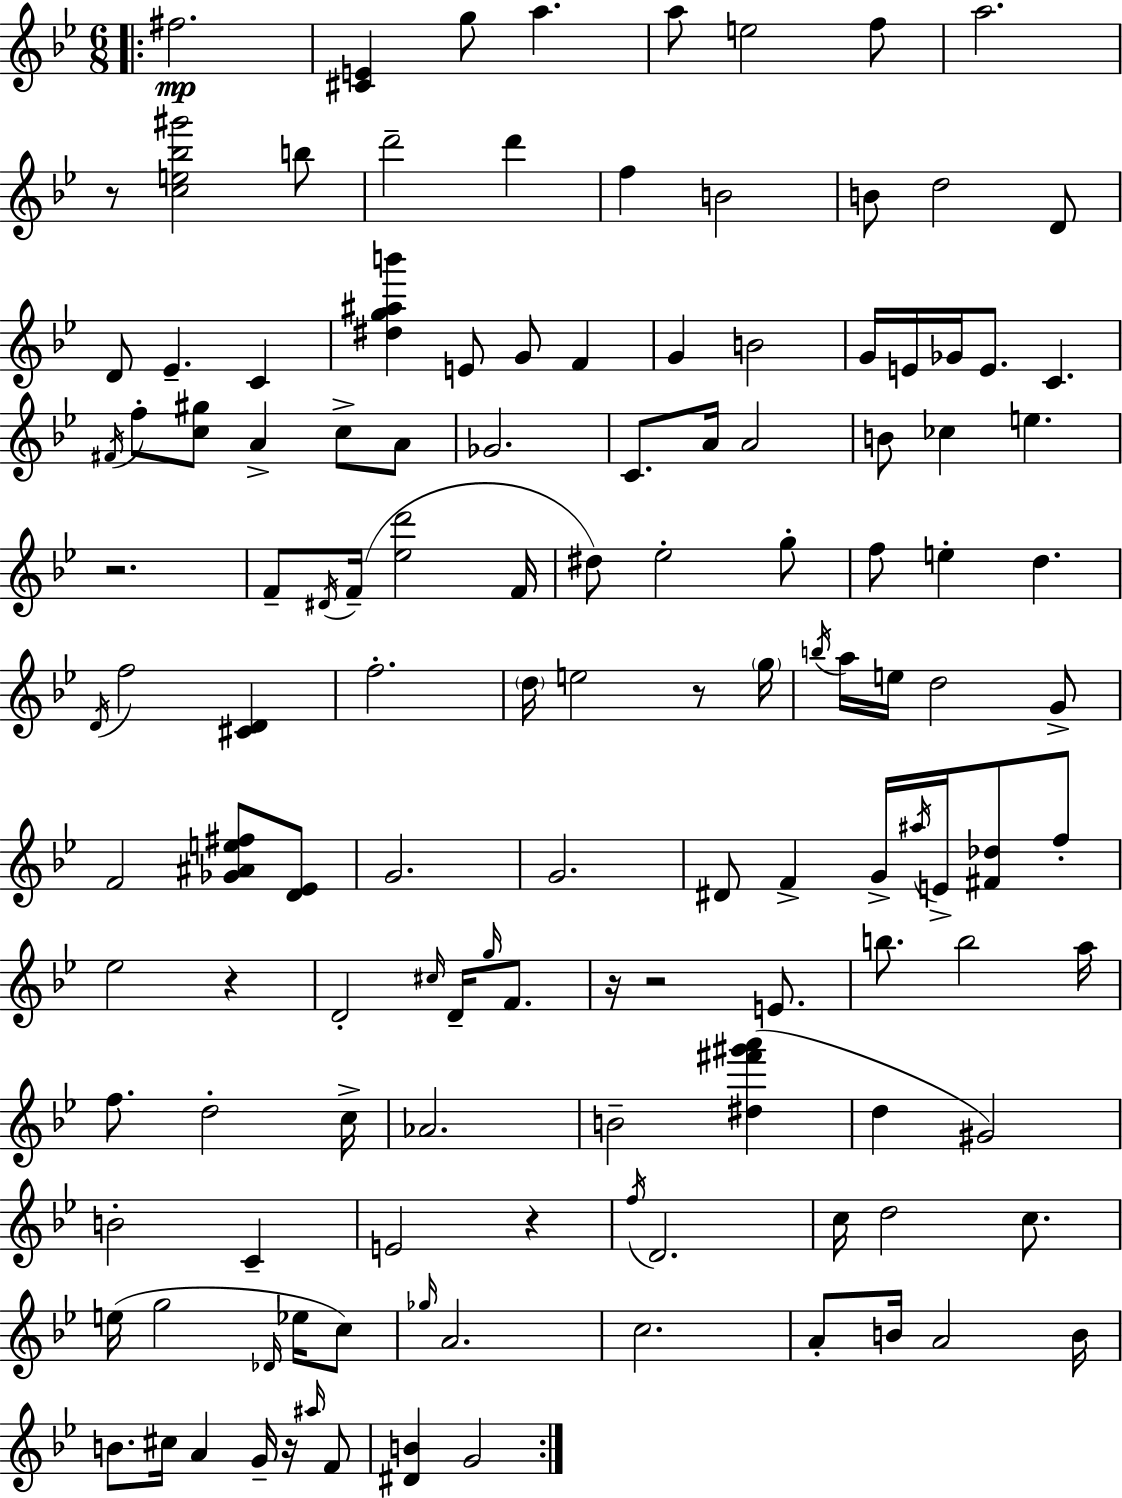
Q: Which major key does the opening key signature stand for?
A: Bb major